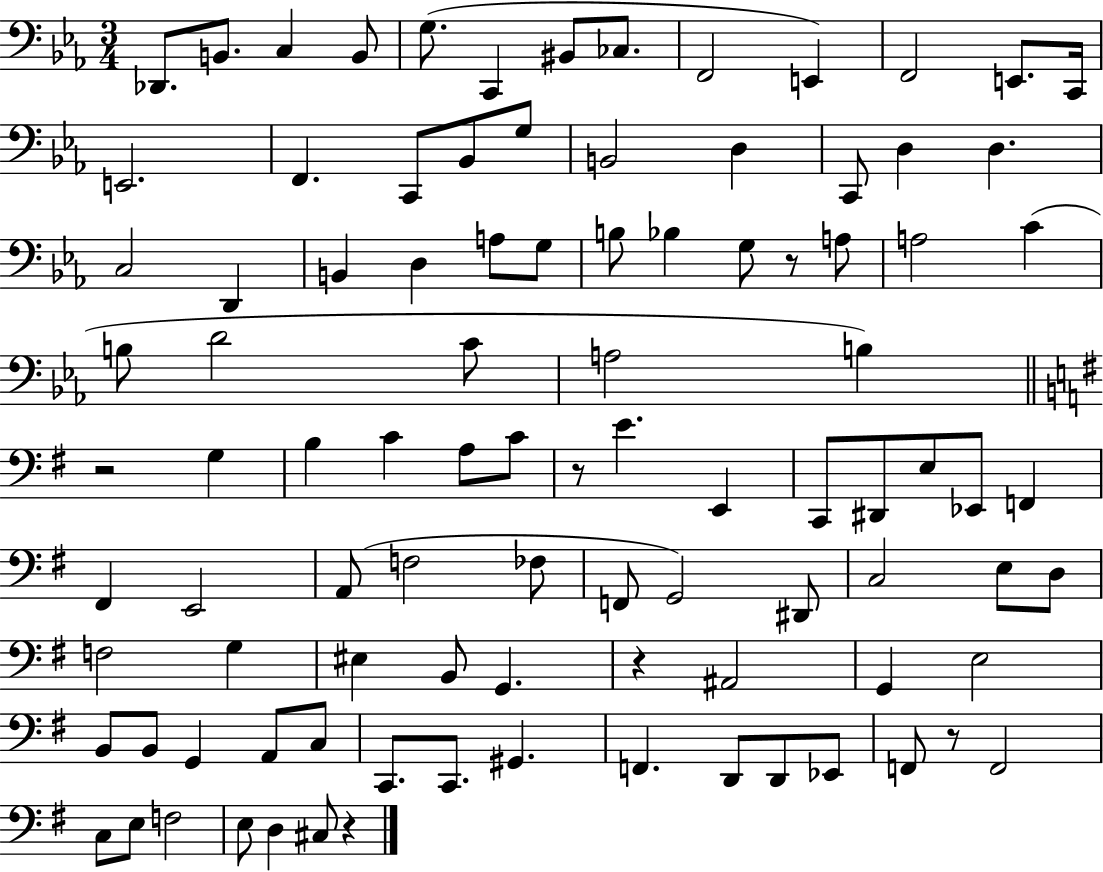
X:1
T:
M:3/4
L:1/8
K:Eb clef=bass
_D,,3/2 =B,,3/2 C,2 =B,, | (G,3/2 C,,2 ^B,, _C,3/2 | F,,4 =E,,2) | F,,4 =E,,3/2 C,,/2 |
=E,,6 | F,,3 C,, B,, G, | =B,,4 D,2 | C,, D,2 D,3 |
C,4 D,,2 | =B,,2 D,2 =A, G, | =B, _B,2 G, z =A, | =A,4 (C2 |
=B, D4 C | =A,4 =B,2) ||
K:G clef=bass
z4 G,2 | B,2 C2 A, C | z E3 E,,2 | C,, ^D,, E, _E,, =F,,2 |
F,,2 E,,4 | (A,, =F,4 _F, | =F,, G,,4) ^D,, | C,4 E, D, |
=F,4 G,2 | ^E,2 B,, G,,3 | z2 ^A,,4 | G,,2 E,4 |
B,, B,, G,,2 A,, C, | C,,3/2 C,,3/2 ^G,,3 | =F,,3 D,, D,, _E,, | =F,, z =F,,4 |
C, E, =F,4 | E, D,2 ^C, z2 |]